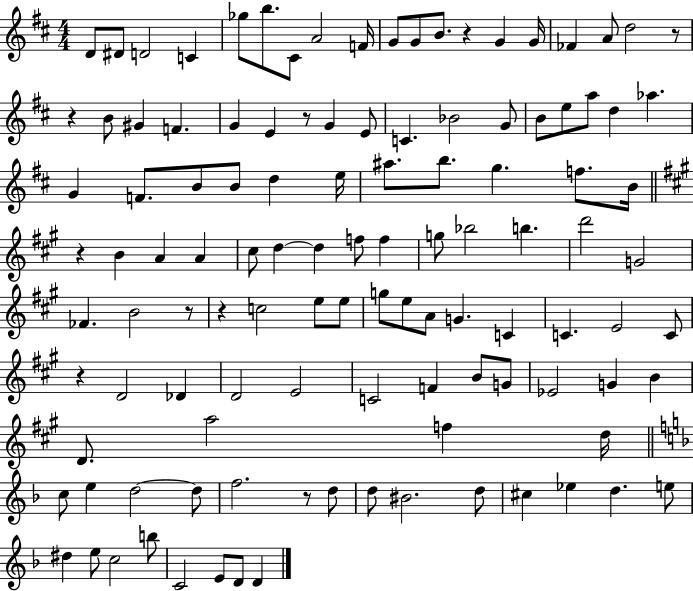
D4/e D#4/e D4/h C4/q Gb5/e B5/e. C#4/e A4/h F4/s G4/e G4/e B4/e. R/q G4/q G4/s Fb4/q A4/e D5/h R/e R/q B4/e G#4/q F4/q. G4/q E4/q R/e G4/q E4/e C4/q. Bb4/h G4/e B4/e E5/e A5/e D5/q Ab5/q. G4/q F4/e. B4/e B4/e D5/q E5/s A#5/e. B5/e. G5/q. F5/e. B4/s R/q B4/q A4/q A4/q C#5/e D5/q D5/q F5/e F5/q G5/e Bb5/h B5/q. D6/h G4/h Fb4/q. B4/h R/e R/q C5/h E5/e E5/e G5/e E5/e A4/e G4/q. C4/q C4/q. E4/h C4/e R/q D4/h Db4/q D4/h E4/h C4/h F4/q B4/e G4/e Eb4/h G4/q B4/q D4/e. A5/h F5/q D5/s C5/e E5/q D5/h D5/e F5/h. R/e D5/e D5/e B#4/h. D5/e C#5/q Eb5/q D5/q. E5/e D#5/q E5/e C5/h B5/e C4/h E4/e D4/e D4/q